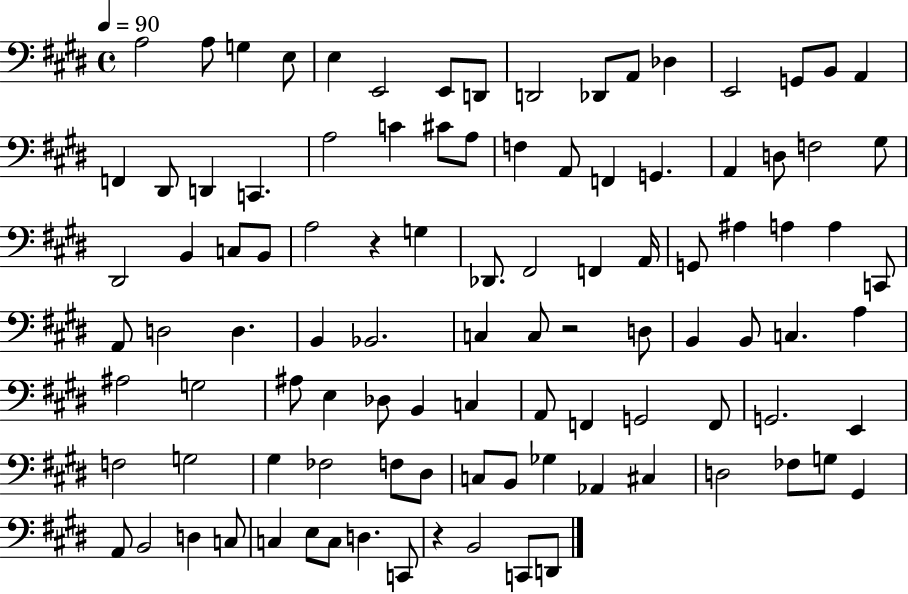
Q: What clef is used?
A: bass